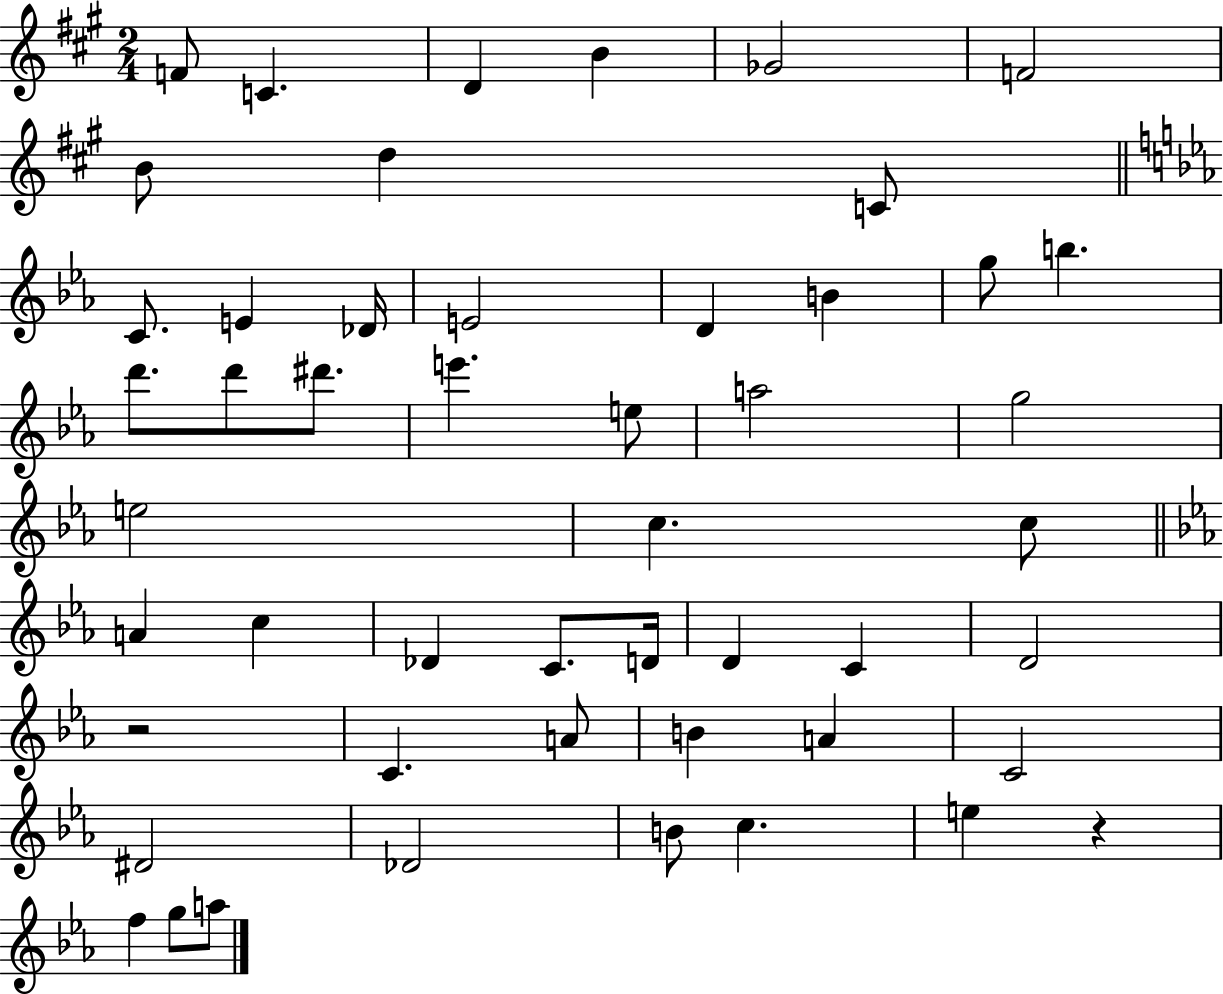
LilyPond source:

{
  \clef treble
  \numericTimeSignature
  \time 2/4
  \key a \major
  f'8 c'4. | d'4 b'4 | ges'2 | f'2 | \break b'8 d''4 c'8 | \bar "||" \break \key ees \major c'8. e'4 des'16 | e'2 | d'4 b'4 | g''8 b''4. | \break d'''8. d'''8 dis'''8. | e'''4. e''8 | a''2 | g''2 | \break e''2 | c''4. c''8 | \bar "||" \break \key c \minor a'4 c''4 | des'4 c'8. d'16 | d'4 c'4 | d'2 | \break r2 | c'4. a'8 | b'4 a'4 | c'2 | \break dis'2 | des'2 | b'8 c''4. | e''4 r4 | \break f''4 g''8 a''8 | \bar "|."
}